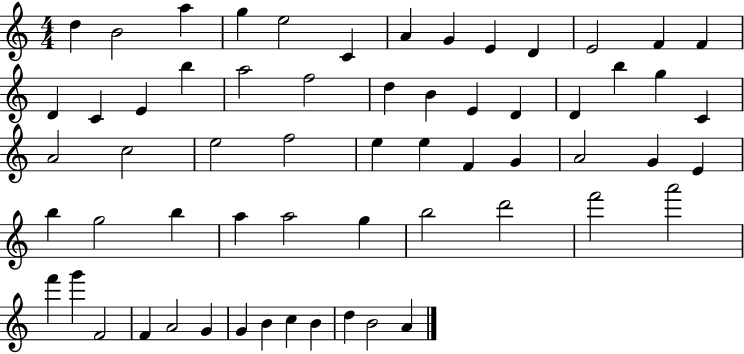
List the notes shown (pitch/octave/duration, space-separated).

D5/q B4/h A5/q G5/q E5/h C4/q A4/q G4/q E4/q D4/q E4/h F4/q F4/q D4/q C4/q E4/q B5/q A5/h F5/h D5/q B4/q E4/q D4/q D4/q B5/q G5/q C4/q A4/h C5/h E5/h F5/h E5/q E5/q F4/q G4/q A4/h G4/q E4/q B5/q G5/h B5/q A5/q A5/h G5/q B5/h D6/h F6/h A6/h F6/q G6/q F4/h F4/q A4/h G4/q G4/q B4/q C5/q B4/q D5/q B4/h A4/q